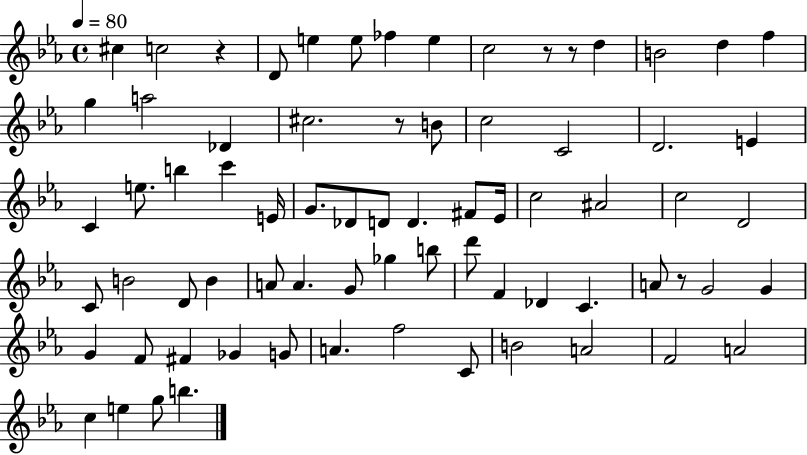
C#5/q C5/h R/q D4/e E5/q E5/e Fb5/q E5/q C5/h R/e R/e D5/q B4/h D5/q F5/q G5/q A5/h Db4/q C#5/h. R/e B4/e C5/h C4/h D4/h. E4/q C4/q E5/e. B5/q C6/q E4/s G4/e. Db4/e D4/e D4/q. F#4/e Eb4/s C5/h A#4/h C5/h D4/h C4/e B4/h D4/e B4/q A4/e A4/q. G4/e Gb5/q B5/e D6/e F4/q Db4/q C4/q. A4/e R/e G4/h G4/q G4/q F4/e F#4/q Gb4/q G4/e A4/q. F5/h C4/e B4/h A4/h F4/h A4/h C5/q E5/q G5/e B5/q.